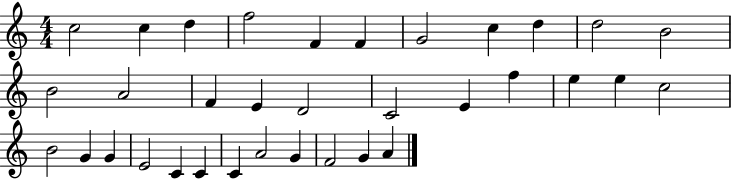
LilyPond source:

{
  \clef treble
  \numericTimeSignature
  \time 4/4
  \key c \major
  c''2 c''4 d''4 | f''2 f'4 f'4 | g'2 c''4 d''4 | d''2 b'2 | \break b'2 a'2 | f'4 e'4 d'2 | c'2 e'4 f''4 | e''4 e''4 c''2 | \break b'2 g'4 g'4 | e'2 c'4 c'4 | c'4 a'2 g'4 | f'2 g'4 a'4 | \break \bar "|."
}